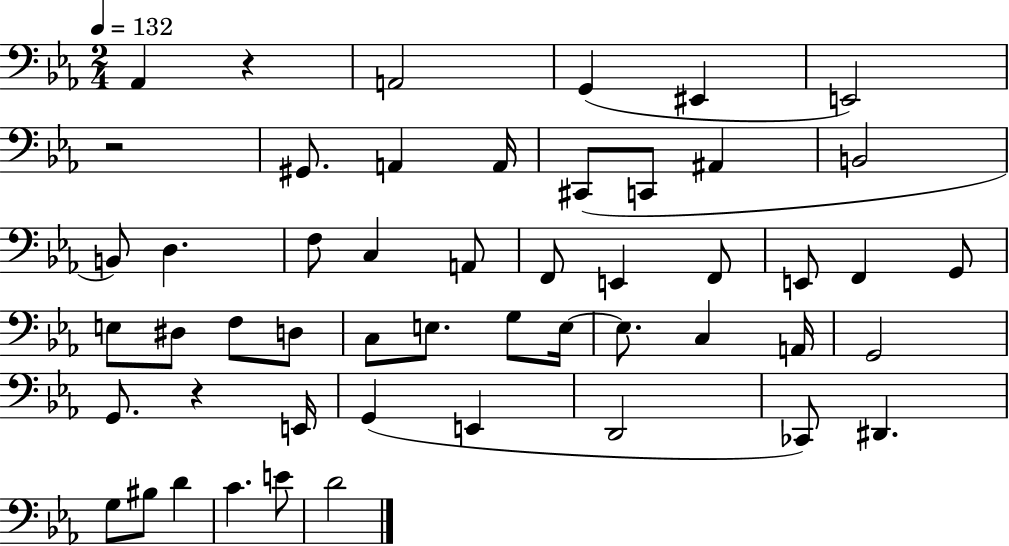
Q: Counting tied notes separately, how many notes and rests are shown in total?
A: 51